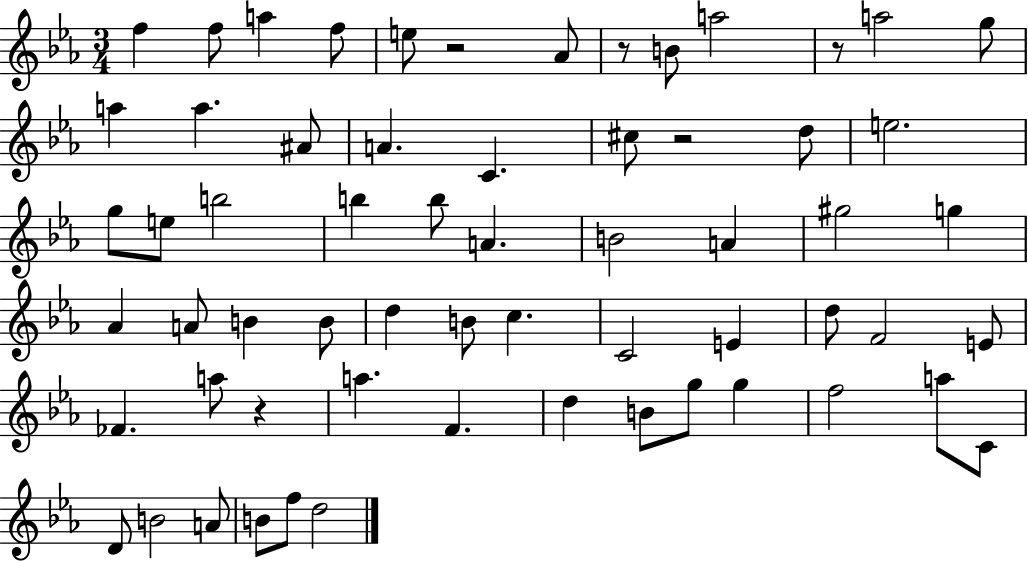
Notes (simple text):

F5/q F5/e A5/q F5/e E5/e R/h Ab4/e R/e B4/e A5/h R/e A5/h G5/e A5/q A5/q. A#4/e A4/q. C4/q. C#5/e R/h D5/e E5/h. G5/e E5/e B5/h B5/q B5/e A4/q. B4/h A4/q G#5/h G5/q Ab4/q A4/e B4/q B4/e D5/q B4/e C5/q. C4/h E4/q D5/e F4/h E4/e Fb4/q. A5/e R/q A5/q. F4/q. D5/q B4/e G5/e G5/q F5/h A5/e C4/e D4/e B4/h A4/e B4/e F5/e D5/h